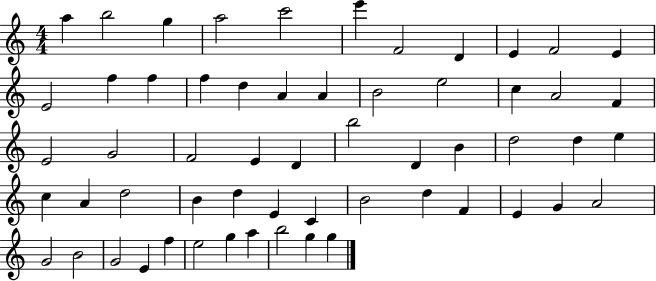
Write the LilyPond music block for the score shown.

{
  \clef treble
  \numericTimeSignature
  \time 4/4
  \key c \major
  a''4 b''2 g''4 | a''2 c'''2 | e'''4 f'2 d'4 | e'4 f'2 e'4 | \break e'2 f''4 f''4 | f''4 d''4 a'4 a'4 | b'2 e''2 | c''4 a'2 f'4 | \break e'2 g'2 | f'2 e'4 d'4 | b''2 d'4 b'4 | d''2 d''4 e''4 | \break c''4 a'4 d''2 | b'4 d''4 e'4 c'4 | b'2 d''4 f'4 | e'4 g'4 a'2 | \break g'2 b'2 | g'2 e'4 f''4 | e''2 g''4 a''4 | b''2 g''4 g''4 | \break \bar "|."
}